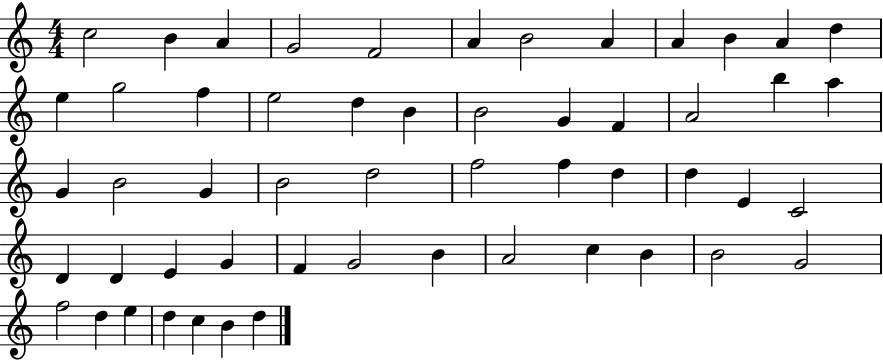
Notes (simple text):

C5/h B4/q A4/q G4/h F4/h A4/q B4/h A4/q A4/q B4/q A4/q D5/q E5/q G5/h F5/q E5/h D5/q B4/q B4/h G4/q F4/q A4/h B5/q A5/q G4/q B4/h G4/q B4/h D5/h F5/h F5/q D5/q D5/q E4/q C4/h D4/q D4/q E4/q G4/q F4/q G4/h B4/q A4/h C5/q B4/q B4/h G4/h F5/h D5/q E5/q D5/q C5/q B4/q D5/q